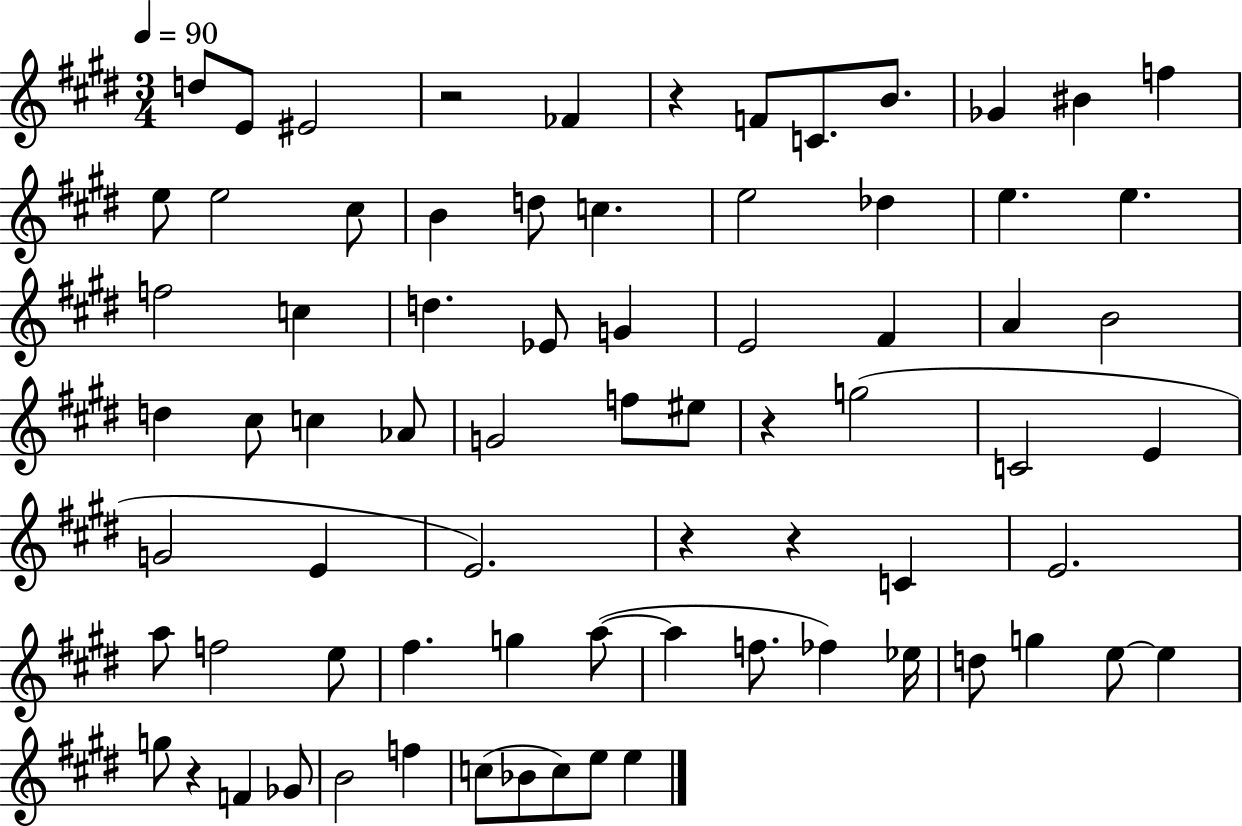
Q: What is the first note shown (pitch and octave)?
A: D5